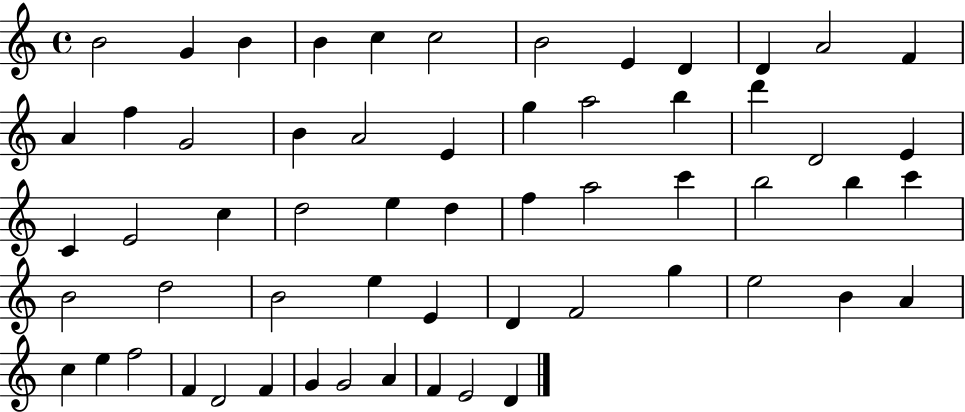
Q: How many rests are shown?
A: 0